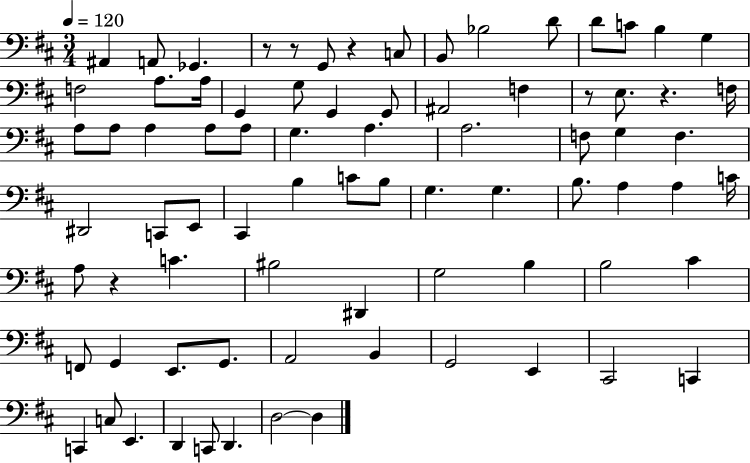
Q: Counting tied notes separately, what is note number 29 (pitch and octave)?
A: G3